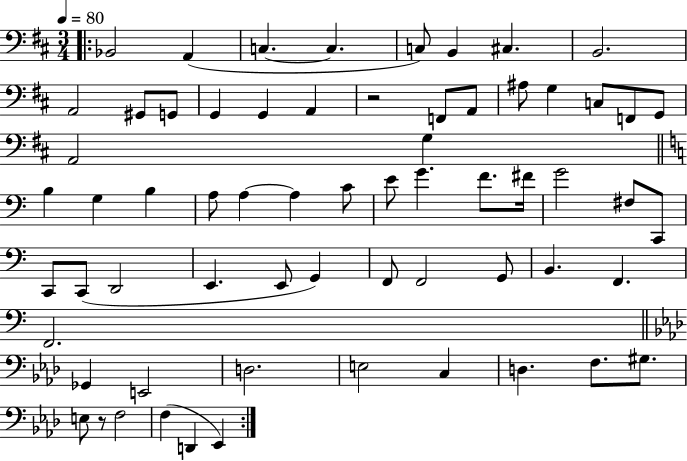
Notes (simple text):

Bb2/h A2/q C3/q. C3/q. C3/e B2/q C#3/q. B2/h. A2/h G#2/e G2/e G2/q G2/q A2/q R/h F2/e A2/e A#3/e G3/q C3/e F2/e G2/e A2/h G3/q B3/q G3/q B3/q A3/e A3/q A3/q C4/e E4/e G4/q. F4/e. F#4/s G4/h F#3/e C2/e C2/e C2/e D2/h E2/q. E2/e G2/q F2/e F2/h G2/e B2/q. F2/q. F2/h. Gb2/q E2/h D3/h. E3/h C3/q D3/q. F3/e. G#3/e. E3/e R/e F3/h F3/q D2/q Eb2/q